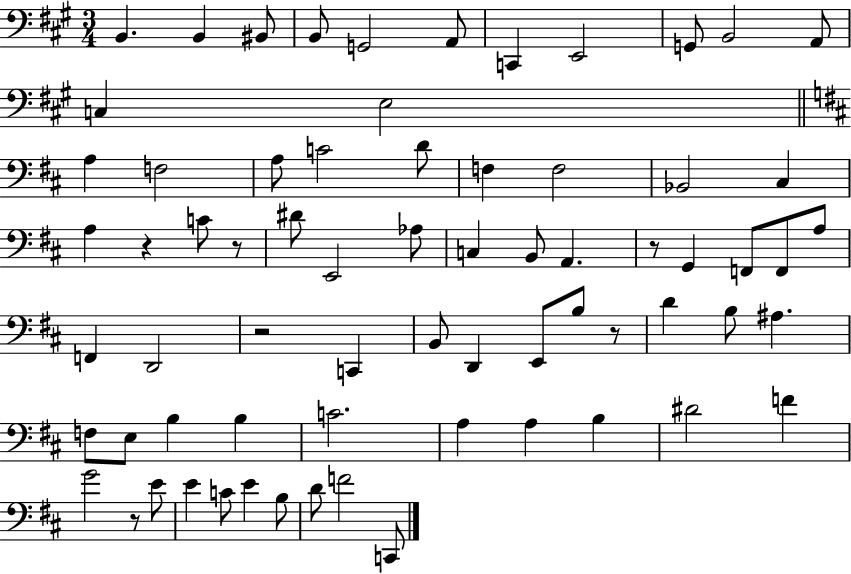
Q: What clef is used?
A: bass